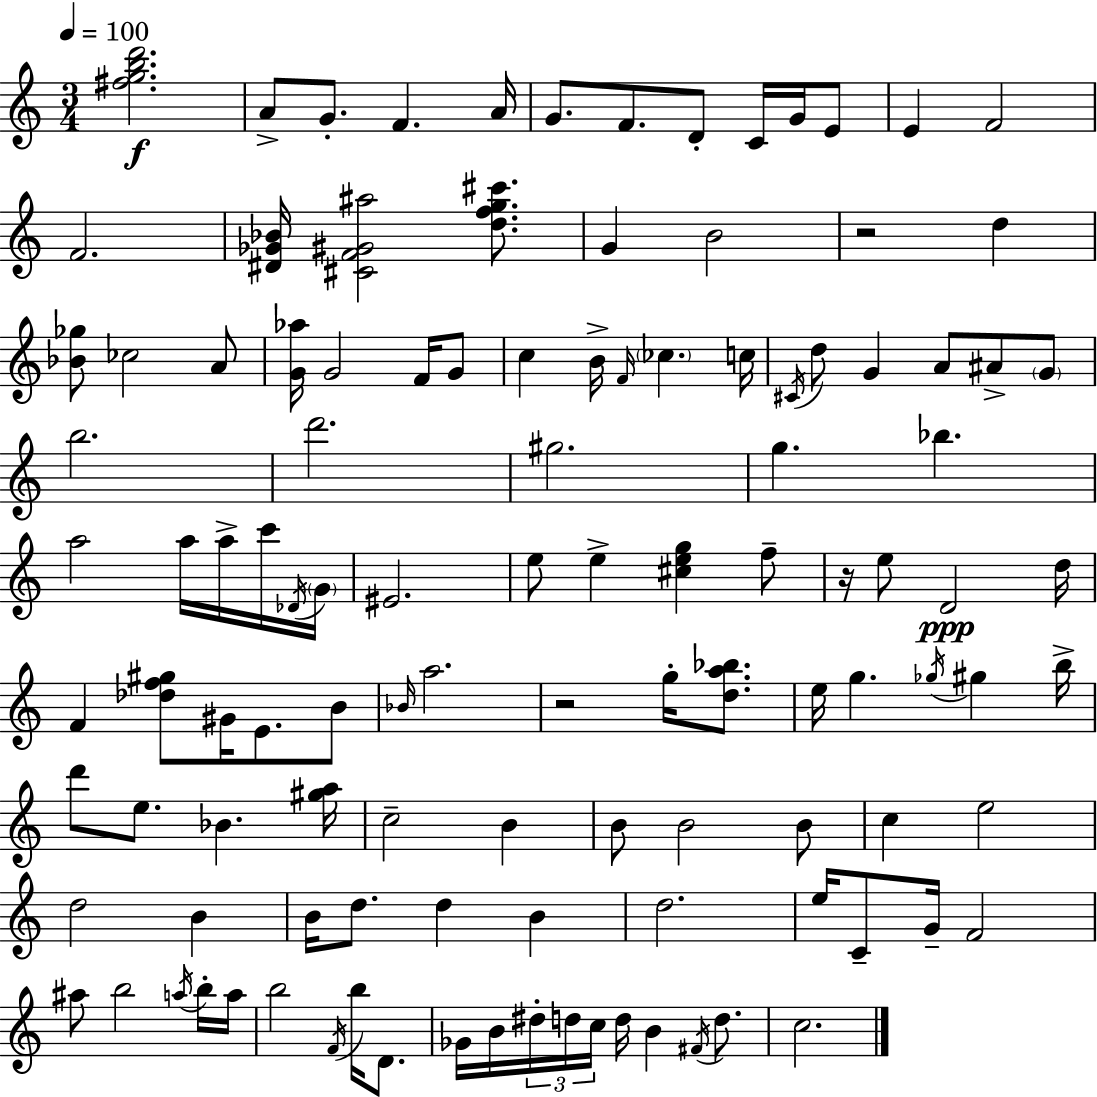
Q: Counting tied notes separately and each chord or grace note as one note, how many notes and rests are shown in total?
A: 115